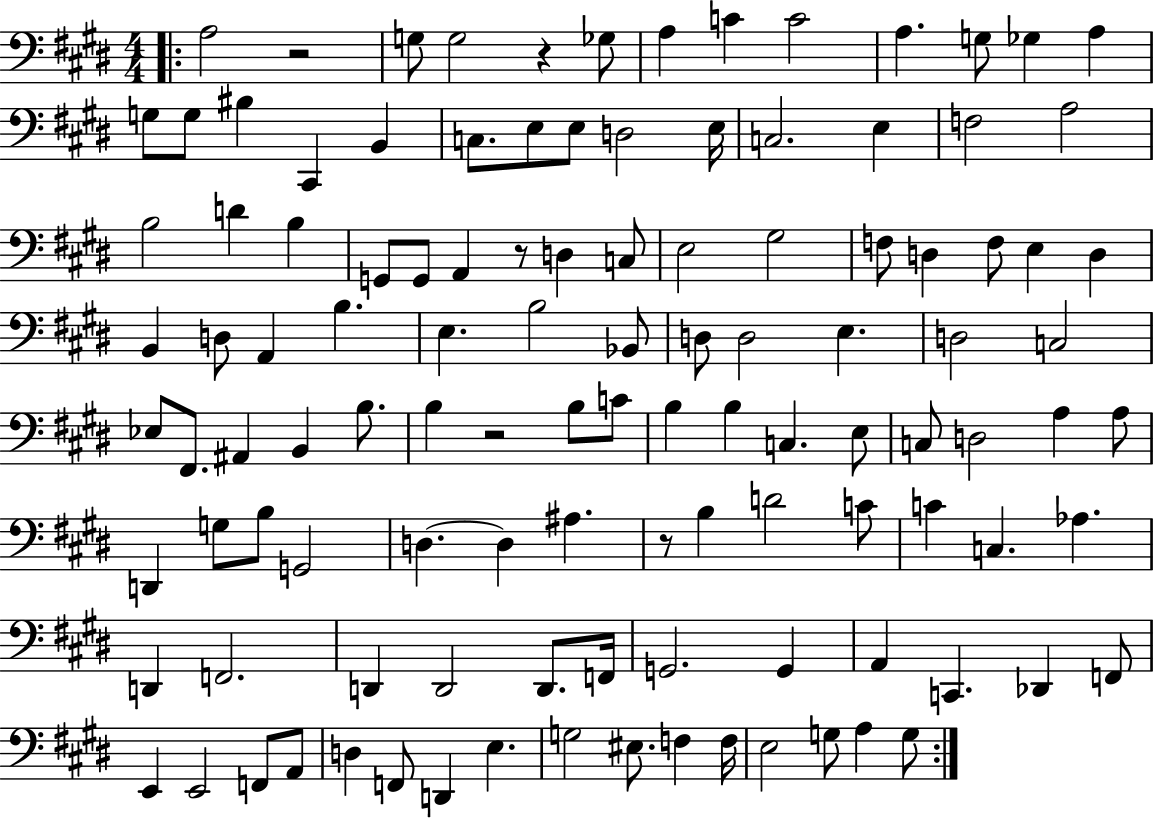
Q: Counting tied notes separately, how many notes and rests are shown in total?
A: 114